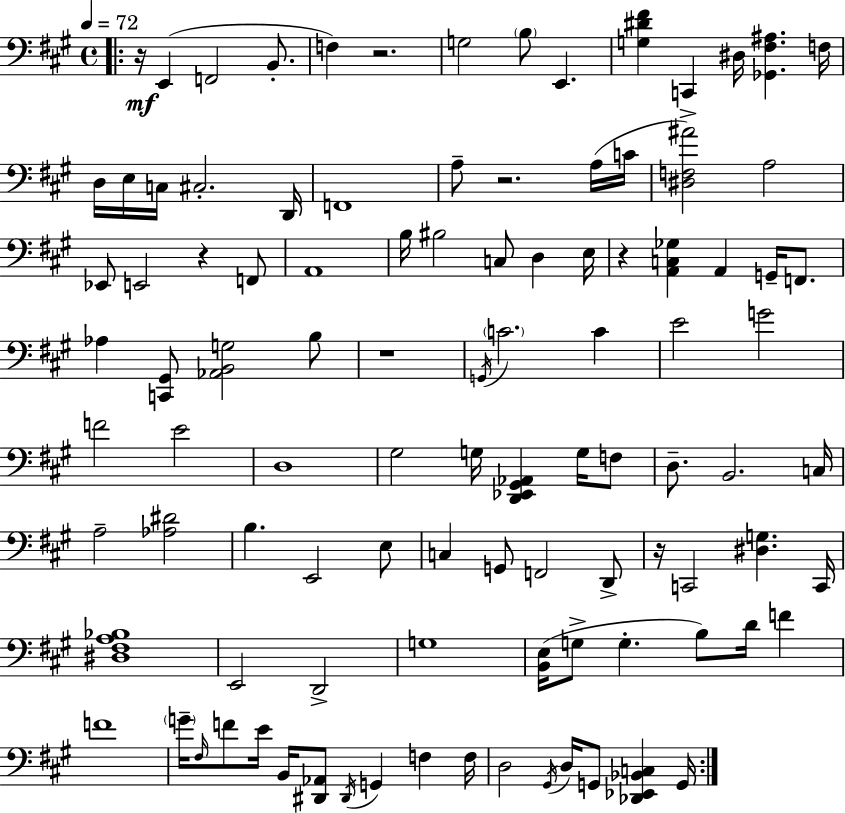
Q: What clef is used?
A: bass